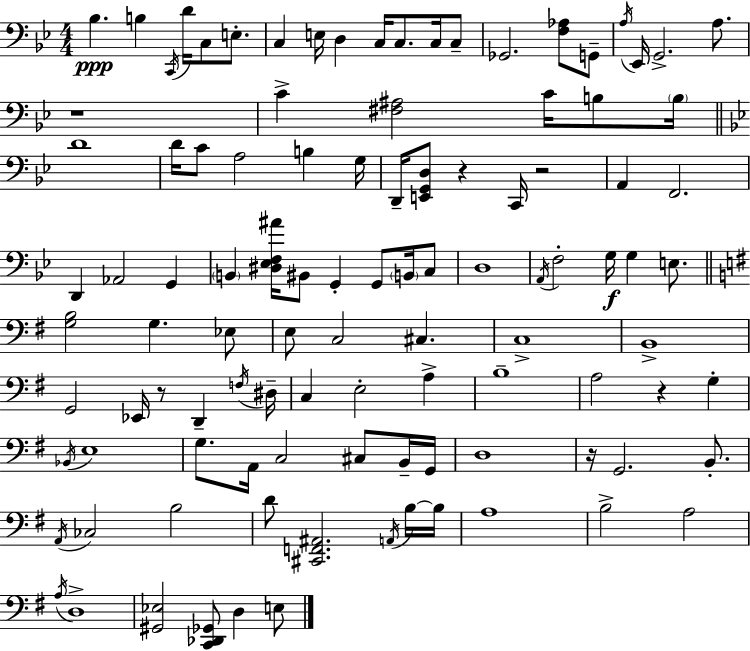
{
  \clef bass
  \numericTimeSignature
  \time 4/4
  \key g \minor
  bes4.\ppp b4 \acciaccatura { c,16 } d'16 c8 e8.-. | c4 e16 d4 c16 c8. c16 c8-- | ges,2. <f aes>8 g,8-- | \acciaccatura { a16 } ees,16 g,2.-> a8. | \break r1 | c'4-> <fis ais>2 c'16 b8 \parenthesize b16 | \bar "||" \break \key g \minor d'1 | d'16 c'8 a2 b4 g16 | d,16-- <e, g, d>8 r4 c,16 r2 | a,4 f,2. | \break d,4 aes,2 g,4 | \parenthesize b,4 <dis ees f ais'>16 bis,8 g,4-. g,8 \parenthesize b,16 c8 | d1 | \acciaccatura { a,16 } f2-. g16\f g4 e8. | \break \bar "||" \break \key g \major <g b>2 g4. ees8 | e8 c2 cis4. | c1-> | b,1-> | \break g,2 ees,16 r8 d,4-- \acciaccatura { f16 } dis16-- | c4 e2-. a4-> | b1-- | a2 r4 g4-. | \break \acciaccatura { bes,16 } e1 | g8. a,16 c2 cis8 b,16-- g,16 | d1 | r16 g,2. b,8.-. | \break \acciaccatura { a,16 } ces2 b2 | d'8 <cis, f, ais,>2. \acciaccatura { a,16 } b16~ b16 | a1 | b2-> a2 | \break \acciaccatura { a16 } d1-> | <gis, ees>2 <c, des, ges,>8 d4 e8 | \bar "|."
}